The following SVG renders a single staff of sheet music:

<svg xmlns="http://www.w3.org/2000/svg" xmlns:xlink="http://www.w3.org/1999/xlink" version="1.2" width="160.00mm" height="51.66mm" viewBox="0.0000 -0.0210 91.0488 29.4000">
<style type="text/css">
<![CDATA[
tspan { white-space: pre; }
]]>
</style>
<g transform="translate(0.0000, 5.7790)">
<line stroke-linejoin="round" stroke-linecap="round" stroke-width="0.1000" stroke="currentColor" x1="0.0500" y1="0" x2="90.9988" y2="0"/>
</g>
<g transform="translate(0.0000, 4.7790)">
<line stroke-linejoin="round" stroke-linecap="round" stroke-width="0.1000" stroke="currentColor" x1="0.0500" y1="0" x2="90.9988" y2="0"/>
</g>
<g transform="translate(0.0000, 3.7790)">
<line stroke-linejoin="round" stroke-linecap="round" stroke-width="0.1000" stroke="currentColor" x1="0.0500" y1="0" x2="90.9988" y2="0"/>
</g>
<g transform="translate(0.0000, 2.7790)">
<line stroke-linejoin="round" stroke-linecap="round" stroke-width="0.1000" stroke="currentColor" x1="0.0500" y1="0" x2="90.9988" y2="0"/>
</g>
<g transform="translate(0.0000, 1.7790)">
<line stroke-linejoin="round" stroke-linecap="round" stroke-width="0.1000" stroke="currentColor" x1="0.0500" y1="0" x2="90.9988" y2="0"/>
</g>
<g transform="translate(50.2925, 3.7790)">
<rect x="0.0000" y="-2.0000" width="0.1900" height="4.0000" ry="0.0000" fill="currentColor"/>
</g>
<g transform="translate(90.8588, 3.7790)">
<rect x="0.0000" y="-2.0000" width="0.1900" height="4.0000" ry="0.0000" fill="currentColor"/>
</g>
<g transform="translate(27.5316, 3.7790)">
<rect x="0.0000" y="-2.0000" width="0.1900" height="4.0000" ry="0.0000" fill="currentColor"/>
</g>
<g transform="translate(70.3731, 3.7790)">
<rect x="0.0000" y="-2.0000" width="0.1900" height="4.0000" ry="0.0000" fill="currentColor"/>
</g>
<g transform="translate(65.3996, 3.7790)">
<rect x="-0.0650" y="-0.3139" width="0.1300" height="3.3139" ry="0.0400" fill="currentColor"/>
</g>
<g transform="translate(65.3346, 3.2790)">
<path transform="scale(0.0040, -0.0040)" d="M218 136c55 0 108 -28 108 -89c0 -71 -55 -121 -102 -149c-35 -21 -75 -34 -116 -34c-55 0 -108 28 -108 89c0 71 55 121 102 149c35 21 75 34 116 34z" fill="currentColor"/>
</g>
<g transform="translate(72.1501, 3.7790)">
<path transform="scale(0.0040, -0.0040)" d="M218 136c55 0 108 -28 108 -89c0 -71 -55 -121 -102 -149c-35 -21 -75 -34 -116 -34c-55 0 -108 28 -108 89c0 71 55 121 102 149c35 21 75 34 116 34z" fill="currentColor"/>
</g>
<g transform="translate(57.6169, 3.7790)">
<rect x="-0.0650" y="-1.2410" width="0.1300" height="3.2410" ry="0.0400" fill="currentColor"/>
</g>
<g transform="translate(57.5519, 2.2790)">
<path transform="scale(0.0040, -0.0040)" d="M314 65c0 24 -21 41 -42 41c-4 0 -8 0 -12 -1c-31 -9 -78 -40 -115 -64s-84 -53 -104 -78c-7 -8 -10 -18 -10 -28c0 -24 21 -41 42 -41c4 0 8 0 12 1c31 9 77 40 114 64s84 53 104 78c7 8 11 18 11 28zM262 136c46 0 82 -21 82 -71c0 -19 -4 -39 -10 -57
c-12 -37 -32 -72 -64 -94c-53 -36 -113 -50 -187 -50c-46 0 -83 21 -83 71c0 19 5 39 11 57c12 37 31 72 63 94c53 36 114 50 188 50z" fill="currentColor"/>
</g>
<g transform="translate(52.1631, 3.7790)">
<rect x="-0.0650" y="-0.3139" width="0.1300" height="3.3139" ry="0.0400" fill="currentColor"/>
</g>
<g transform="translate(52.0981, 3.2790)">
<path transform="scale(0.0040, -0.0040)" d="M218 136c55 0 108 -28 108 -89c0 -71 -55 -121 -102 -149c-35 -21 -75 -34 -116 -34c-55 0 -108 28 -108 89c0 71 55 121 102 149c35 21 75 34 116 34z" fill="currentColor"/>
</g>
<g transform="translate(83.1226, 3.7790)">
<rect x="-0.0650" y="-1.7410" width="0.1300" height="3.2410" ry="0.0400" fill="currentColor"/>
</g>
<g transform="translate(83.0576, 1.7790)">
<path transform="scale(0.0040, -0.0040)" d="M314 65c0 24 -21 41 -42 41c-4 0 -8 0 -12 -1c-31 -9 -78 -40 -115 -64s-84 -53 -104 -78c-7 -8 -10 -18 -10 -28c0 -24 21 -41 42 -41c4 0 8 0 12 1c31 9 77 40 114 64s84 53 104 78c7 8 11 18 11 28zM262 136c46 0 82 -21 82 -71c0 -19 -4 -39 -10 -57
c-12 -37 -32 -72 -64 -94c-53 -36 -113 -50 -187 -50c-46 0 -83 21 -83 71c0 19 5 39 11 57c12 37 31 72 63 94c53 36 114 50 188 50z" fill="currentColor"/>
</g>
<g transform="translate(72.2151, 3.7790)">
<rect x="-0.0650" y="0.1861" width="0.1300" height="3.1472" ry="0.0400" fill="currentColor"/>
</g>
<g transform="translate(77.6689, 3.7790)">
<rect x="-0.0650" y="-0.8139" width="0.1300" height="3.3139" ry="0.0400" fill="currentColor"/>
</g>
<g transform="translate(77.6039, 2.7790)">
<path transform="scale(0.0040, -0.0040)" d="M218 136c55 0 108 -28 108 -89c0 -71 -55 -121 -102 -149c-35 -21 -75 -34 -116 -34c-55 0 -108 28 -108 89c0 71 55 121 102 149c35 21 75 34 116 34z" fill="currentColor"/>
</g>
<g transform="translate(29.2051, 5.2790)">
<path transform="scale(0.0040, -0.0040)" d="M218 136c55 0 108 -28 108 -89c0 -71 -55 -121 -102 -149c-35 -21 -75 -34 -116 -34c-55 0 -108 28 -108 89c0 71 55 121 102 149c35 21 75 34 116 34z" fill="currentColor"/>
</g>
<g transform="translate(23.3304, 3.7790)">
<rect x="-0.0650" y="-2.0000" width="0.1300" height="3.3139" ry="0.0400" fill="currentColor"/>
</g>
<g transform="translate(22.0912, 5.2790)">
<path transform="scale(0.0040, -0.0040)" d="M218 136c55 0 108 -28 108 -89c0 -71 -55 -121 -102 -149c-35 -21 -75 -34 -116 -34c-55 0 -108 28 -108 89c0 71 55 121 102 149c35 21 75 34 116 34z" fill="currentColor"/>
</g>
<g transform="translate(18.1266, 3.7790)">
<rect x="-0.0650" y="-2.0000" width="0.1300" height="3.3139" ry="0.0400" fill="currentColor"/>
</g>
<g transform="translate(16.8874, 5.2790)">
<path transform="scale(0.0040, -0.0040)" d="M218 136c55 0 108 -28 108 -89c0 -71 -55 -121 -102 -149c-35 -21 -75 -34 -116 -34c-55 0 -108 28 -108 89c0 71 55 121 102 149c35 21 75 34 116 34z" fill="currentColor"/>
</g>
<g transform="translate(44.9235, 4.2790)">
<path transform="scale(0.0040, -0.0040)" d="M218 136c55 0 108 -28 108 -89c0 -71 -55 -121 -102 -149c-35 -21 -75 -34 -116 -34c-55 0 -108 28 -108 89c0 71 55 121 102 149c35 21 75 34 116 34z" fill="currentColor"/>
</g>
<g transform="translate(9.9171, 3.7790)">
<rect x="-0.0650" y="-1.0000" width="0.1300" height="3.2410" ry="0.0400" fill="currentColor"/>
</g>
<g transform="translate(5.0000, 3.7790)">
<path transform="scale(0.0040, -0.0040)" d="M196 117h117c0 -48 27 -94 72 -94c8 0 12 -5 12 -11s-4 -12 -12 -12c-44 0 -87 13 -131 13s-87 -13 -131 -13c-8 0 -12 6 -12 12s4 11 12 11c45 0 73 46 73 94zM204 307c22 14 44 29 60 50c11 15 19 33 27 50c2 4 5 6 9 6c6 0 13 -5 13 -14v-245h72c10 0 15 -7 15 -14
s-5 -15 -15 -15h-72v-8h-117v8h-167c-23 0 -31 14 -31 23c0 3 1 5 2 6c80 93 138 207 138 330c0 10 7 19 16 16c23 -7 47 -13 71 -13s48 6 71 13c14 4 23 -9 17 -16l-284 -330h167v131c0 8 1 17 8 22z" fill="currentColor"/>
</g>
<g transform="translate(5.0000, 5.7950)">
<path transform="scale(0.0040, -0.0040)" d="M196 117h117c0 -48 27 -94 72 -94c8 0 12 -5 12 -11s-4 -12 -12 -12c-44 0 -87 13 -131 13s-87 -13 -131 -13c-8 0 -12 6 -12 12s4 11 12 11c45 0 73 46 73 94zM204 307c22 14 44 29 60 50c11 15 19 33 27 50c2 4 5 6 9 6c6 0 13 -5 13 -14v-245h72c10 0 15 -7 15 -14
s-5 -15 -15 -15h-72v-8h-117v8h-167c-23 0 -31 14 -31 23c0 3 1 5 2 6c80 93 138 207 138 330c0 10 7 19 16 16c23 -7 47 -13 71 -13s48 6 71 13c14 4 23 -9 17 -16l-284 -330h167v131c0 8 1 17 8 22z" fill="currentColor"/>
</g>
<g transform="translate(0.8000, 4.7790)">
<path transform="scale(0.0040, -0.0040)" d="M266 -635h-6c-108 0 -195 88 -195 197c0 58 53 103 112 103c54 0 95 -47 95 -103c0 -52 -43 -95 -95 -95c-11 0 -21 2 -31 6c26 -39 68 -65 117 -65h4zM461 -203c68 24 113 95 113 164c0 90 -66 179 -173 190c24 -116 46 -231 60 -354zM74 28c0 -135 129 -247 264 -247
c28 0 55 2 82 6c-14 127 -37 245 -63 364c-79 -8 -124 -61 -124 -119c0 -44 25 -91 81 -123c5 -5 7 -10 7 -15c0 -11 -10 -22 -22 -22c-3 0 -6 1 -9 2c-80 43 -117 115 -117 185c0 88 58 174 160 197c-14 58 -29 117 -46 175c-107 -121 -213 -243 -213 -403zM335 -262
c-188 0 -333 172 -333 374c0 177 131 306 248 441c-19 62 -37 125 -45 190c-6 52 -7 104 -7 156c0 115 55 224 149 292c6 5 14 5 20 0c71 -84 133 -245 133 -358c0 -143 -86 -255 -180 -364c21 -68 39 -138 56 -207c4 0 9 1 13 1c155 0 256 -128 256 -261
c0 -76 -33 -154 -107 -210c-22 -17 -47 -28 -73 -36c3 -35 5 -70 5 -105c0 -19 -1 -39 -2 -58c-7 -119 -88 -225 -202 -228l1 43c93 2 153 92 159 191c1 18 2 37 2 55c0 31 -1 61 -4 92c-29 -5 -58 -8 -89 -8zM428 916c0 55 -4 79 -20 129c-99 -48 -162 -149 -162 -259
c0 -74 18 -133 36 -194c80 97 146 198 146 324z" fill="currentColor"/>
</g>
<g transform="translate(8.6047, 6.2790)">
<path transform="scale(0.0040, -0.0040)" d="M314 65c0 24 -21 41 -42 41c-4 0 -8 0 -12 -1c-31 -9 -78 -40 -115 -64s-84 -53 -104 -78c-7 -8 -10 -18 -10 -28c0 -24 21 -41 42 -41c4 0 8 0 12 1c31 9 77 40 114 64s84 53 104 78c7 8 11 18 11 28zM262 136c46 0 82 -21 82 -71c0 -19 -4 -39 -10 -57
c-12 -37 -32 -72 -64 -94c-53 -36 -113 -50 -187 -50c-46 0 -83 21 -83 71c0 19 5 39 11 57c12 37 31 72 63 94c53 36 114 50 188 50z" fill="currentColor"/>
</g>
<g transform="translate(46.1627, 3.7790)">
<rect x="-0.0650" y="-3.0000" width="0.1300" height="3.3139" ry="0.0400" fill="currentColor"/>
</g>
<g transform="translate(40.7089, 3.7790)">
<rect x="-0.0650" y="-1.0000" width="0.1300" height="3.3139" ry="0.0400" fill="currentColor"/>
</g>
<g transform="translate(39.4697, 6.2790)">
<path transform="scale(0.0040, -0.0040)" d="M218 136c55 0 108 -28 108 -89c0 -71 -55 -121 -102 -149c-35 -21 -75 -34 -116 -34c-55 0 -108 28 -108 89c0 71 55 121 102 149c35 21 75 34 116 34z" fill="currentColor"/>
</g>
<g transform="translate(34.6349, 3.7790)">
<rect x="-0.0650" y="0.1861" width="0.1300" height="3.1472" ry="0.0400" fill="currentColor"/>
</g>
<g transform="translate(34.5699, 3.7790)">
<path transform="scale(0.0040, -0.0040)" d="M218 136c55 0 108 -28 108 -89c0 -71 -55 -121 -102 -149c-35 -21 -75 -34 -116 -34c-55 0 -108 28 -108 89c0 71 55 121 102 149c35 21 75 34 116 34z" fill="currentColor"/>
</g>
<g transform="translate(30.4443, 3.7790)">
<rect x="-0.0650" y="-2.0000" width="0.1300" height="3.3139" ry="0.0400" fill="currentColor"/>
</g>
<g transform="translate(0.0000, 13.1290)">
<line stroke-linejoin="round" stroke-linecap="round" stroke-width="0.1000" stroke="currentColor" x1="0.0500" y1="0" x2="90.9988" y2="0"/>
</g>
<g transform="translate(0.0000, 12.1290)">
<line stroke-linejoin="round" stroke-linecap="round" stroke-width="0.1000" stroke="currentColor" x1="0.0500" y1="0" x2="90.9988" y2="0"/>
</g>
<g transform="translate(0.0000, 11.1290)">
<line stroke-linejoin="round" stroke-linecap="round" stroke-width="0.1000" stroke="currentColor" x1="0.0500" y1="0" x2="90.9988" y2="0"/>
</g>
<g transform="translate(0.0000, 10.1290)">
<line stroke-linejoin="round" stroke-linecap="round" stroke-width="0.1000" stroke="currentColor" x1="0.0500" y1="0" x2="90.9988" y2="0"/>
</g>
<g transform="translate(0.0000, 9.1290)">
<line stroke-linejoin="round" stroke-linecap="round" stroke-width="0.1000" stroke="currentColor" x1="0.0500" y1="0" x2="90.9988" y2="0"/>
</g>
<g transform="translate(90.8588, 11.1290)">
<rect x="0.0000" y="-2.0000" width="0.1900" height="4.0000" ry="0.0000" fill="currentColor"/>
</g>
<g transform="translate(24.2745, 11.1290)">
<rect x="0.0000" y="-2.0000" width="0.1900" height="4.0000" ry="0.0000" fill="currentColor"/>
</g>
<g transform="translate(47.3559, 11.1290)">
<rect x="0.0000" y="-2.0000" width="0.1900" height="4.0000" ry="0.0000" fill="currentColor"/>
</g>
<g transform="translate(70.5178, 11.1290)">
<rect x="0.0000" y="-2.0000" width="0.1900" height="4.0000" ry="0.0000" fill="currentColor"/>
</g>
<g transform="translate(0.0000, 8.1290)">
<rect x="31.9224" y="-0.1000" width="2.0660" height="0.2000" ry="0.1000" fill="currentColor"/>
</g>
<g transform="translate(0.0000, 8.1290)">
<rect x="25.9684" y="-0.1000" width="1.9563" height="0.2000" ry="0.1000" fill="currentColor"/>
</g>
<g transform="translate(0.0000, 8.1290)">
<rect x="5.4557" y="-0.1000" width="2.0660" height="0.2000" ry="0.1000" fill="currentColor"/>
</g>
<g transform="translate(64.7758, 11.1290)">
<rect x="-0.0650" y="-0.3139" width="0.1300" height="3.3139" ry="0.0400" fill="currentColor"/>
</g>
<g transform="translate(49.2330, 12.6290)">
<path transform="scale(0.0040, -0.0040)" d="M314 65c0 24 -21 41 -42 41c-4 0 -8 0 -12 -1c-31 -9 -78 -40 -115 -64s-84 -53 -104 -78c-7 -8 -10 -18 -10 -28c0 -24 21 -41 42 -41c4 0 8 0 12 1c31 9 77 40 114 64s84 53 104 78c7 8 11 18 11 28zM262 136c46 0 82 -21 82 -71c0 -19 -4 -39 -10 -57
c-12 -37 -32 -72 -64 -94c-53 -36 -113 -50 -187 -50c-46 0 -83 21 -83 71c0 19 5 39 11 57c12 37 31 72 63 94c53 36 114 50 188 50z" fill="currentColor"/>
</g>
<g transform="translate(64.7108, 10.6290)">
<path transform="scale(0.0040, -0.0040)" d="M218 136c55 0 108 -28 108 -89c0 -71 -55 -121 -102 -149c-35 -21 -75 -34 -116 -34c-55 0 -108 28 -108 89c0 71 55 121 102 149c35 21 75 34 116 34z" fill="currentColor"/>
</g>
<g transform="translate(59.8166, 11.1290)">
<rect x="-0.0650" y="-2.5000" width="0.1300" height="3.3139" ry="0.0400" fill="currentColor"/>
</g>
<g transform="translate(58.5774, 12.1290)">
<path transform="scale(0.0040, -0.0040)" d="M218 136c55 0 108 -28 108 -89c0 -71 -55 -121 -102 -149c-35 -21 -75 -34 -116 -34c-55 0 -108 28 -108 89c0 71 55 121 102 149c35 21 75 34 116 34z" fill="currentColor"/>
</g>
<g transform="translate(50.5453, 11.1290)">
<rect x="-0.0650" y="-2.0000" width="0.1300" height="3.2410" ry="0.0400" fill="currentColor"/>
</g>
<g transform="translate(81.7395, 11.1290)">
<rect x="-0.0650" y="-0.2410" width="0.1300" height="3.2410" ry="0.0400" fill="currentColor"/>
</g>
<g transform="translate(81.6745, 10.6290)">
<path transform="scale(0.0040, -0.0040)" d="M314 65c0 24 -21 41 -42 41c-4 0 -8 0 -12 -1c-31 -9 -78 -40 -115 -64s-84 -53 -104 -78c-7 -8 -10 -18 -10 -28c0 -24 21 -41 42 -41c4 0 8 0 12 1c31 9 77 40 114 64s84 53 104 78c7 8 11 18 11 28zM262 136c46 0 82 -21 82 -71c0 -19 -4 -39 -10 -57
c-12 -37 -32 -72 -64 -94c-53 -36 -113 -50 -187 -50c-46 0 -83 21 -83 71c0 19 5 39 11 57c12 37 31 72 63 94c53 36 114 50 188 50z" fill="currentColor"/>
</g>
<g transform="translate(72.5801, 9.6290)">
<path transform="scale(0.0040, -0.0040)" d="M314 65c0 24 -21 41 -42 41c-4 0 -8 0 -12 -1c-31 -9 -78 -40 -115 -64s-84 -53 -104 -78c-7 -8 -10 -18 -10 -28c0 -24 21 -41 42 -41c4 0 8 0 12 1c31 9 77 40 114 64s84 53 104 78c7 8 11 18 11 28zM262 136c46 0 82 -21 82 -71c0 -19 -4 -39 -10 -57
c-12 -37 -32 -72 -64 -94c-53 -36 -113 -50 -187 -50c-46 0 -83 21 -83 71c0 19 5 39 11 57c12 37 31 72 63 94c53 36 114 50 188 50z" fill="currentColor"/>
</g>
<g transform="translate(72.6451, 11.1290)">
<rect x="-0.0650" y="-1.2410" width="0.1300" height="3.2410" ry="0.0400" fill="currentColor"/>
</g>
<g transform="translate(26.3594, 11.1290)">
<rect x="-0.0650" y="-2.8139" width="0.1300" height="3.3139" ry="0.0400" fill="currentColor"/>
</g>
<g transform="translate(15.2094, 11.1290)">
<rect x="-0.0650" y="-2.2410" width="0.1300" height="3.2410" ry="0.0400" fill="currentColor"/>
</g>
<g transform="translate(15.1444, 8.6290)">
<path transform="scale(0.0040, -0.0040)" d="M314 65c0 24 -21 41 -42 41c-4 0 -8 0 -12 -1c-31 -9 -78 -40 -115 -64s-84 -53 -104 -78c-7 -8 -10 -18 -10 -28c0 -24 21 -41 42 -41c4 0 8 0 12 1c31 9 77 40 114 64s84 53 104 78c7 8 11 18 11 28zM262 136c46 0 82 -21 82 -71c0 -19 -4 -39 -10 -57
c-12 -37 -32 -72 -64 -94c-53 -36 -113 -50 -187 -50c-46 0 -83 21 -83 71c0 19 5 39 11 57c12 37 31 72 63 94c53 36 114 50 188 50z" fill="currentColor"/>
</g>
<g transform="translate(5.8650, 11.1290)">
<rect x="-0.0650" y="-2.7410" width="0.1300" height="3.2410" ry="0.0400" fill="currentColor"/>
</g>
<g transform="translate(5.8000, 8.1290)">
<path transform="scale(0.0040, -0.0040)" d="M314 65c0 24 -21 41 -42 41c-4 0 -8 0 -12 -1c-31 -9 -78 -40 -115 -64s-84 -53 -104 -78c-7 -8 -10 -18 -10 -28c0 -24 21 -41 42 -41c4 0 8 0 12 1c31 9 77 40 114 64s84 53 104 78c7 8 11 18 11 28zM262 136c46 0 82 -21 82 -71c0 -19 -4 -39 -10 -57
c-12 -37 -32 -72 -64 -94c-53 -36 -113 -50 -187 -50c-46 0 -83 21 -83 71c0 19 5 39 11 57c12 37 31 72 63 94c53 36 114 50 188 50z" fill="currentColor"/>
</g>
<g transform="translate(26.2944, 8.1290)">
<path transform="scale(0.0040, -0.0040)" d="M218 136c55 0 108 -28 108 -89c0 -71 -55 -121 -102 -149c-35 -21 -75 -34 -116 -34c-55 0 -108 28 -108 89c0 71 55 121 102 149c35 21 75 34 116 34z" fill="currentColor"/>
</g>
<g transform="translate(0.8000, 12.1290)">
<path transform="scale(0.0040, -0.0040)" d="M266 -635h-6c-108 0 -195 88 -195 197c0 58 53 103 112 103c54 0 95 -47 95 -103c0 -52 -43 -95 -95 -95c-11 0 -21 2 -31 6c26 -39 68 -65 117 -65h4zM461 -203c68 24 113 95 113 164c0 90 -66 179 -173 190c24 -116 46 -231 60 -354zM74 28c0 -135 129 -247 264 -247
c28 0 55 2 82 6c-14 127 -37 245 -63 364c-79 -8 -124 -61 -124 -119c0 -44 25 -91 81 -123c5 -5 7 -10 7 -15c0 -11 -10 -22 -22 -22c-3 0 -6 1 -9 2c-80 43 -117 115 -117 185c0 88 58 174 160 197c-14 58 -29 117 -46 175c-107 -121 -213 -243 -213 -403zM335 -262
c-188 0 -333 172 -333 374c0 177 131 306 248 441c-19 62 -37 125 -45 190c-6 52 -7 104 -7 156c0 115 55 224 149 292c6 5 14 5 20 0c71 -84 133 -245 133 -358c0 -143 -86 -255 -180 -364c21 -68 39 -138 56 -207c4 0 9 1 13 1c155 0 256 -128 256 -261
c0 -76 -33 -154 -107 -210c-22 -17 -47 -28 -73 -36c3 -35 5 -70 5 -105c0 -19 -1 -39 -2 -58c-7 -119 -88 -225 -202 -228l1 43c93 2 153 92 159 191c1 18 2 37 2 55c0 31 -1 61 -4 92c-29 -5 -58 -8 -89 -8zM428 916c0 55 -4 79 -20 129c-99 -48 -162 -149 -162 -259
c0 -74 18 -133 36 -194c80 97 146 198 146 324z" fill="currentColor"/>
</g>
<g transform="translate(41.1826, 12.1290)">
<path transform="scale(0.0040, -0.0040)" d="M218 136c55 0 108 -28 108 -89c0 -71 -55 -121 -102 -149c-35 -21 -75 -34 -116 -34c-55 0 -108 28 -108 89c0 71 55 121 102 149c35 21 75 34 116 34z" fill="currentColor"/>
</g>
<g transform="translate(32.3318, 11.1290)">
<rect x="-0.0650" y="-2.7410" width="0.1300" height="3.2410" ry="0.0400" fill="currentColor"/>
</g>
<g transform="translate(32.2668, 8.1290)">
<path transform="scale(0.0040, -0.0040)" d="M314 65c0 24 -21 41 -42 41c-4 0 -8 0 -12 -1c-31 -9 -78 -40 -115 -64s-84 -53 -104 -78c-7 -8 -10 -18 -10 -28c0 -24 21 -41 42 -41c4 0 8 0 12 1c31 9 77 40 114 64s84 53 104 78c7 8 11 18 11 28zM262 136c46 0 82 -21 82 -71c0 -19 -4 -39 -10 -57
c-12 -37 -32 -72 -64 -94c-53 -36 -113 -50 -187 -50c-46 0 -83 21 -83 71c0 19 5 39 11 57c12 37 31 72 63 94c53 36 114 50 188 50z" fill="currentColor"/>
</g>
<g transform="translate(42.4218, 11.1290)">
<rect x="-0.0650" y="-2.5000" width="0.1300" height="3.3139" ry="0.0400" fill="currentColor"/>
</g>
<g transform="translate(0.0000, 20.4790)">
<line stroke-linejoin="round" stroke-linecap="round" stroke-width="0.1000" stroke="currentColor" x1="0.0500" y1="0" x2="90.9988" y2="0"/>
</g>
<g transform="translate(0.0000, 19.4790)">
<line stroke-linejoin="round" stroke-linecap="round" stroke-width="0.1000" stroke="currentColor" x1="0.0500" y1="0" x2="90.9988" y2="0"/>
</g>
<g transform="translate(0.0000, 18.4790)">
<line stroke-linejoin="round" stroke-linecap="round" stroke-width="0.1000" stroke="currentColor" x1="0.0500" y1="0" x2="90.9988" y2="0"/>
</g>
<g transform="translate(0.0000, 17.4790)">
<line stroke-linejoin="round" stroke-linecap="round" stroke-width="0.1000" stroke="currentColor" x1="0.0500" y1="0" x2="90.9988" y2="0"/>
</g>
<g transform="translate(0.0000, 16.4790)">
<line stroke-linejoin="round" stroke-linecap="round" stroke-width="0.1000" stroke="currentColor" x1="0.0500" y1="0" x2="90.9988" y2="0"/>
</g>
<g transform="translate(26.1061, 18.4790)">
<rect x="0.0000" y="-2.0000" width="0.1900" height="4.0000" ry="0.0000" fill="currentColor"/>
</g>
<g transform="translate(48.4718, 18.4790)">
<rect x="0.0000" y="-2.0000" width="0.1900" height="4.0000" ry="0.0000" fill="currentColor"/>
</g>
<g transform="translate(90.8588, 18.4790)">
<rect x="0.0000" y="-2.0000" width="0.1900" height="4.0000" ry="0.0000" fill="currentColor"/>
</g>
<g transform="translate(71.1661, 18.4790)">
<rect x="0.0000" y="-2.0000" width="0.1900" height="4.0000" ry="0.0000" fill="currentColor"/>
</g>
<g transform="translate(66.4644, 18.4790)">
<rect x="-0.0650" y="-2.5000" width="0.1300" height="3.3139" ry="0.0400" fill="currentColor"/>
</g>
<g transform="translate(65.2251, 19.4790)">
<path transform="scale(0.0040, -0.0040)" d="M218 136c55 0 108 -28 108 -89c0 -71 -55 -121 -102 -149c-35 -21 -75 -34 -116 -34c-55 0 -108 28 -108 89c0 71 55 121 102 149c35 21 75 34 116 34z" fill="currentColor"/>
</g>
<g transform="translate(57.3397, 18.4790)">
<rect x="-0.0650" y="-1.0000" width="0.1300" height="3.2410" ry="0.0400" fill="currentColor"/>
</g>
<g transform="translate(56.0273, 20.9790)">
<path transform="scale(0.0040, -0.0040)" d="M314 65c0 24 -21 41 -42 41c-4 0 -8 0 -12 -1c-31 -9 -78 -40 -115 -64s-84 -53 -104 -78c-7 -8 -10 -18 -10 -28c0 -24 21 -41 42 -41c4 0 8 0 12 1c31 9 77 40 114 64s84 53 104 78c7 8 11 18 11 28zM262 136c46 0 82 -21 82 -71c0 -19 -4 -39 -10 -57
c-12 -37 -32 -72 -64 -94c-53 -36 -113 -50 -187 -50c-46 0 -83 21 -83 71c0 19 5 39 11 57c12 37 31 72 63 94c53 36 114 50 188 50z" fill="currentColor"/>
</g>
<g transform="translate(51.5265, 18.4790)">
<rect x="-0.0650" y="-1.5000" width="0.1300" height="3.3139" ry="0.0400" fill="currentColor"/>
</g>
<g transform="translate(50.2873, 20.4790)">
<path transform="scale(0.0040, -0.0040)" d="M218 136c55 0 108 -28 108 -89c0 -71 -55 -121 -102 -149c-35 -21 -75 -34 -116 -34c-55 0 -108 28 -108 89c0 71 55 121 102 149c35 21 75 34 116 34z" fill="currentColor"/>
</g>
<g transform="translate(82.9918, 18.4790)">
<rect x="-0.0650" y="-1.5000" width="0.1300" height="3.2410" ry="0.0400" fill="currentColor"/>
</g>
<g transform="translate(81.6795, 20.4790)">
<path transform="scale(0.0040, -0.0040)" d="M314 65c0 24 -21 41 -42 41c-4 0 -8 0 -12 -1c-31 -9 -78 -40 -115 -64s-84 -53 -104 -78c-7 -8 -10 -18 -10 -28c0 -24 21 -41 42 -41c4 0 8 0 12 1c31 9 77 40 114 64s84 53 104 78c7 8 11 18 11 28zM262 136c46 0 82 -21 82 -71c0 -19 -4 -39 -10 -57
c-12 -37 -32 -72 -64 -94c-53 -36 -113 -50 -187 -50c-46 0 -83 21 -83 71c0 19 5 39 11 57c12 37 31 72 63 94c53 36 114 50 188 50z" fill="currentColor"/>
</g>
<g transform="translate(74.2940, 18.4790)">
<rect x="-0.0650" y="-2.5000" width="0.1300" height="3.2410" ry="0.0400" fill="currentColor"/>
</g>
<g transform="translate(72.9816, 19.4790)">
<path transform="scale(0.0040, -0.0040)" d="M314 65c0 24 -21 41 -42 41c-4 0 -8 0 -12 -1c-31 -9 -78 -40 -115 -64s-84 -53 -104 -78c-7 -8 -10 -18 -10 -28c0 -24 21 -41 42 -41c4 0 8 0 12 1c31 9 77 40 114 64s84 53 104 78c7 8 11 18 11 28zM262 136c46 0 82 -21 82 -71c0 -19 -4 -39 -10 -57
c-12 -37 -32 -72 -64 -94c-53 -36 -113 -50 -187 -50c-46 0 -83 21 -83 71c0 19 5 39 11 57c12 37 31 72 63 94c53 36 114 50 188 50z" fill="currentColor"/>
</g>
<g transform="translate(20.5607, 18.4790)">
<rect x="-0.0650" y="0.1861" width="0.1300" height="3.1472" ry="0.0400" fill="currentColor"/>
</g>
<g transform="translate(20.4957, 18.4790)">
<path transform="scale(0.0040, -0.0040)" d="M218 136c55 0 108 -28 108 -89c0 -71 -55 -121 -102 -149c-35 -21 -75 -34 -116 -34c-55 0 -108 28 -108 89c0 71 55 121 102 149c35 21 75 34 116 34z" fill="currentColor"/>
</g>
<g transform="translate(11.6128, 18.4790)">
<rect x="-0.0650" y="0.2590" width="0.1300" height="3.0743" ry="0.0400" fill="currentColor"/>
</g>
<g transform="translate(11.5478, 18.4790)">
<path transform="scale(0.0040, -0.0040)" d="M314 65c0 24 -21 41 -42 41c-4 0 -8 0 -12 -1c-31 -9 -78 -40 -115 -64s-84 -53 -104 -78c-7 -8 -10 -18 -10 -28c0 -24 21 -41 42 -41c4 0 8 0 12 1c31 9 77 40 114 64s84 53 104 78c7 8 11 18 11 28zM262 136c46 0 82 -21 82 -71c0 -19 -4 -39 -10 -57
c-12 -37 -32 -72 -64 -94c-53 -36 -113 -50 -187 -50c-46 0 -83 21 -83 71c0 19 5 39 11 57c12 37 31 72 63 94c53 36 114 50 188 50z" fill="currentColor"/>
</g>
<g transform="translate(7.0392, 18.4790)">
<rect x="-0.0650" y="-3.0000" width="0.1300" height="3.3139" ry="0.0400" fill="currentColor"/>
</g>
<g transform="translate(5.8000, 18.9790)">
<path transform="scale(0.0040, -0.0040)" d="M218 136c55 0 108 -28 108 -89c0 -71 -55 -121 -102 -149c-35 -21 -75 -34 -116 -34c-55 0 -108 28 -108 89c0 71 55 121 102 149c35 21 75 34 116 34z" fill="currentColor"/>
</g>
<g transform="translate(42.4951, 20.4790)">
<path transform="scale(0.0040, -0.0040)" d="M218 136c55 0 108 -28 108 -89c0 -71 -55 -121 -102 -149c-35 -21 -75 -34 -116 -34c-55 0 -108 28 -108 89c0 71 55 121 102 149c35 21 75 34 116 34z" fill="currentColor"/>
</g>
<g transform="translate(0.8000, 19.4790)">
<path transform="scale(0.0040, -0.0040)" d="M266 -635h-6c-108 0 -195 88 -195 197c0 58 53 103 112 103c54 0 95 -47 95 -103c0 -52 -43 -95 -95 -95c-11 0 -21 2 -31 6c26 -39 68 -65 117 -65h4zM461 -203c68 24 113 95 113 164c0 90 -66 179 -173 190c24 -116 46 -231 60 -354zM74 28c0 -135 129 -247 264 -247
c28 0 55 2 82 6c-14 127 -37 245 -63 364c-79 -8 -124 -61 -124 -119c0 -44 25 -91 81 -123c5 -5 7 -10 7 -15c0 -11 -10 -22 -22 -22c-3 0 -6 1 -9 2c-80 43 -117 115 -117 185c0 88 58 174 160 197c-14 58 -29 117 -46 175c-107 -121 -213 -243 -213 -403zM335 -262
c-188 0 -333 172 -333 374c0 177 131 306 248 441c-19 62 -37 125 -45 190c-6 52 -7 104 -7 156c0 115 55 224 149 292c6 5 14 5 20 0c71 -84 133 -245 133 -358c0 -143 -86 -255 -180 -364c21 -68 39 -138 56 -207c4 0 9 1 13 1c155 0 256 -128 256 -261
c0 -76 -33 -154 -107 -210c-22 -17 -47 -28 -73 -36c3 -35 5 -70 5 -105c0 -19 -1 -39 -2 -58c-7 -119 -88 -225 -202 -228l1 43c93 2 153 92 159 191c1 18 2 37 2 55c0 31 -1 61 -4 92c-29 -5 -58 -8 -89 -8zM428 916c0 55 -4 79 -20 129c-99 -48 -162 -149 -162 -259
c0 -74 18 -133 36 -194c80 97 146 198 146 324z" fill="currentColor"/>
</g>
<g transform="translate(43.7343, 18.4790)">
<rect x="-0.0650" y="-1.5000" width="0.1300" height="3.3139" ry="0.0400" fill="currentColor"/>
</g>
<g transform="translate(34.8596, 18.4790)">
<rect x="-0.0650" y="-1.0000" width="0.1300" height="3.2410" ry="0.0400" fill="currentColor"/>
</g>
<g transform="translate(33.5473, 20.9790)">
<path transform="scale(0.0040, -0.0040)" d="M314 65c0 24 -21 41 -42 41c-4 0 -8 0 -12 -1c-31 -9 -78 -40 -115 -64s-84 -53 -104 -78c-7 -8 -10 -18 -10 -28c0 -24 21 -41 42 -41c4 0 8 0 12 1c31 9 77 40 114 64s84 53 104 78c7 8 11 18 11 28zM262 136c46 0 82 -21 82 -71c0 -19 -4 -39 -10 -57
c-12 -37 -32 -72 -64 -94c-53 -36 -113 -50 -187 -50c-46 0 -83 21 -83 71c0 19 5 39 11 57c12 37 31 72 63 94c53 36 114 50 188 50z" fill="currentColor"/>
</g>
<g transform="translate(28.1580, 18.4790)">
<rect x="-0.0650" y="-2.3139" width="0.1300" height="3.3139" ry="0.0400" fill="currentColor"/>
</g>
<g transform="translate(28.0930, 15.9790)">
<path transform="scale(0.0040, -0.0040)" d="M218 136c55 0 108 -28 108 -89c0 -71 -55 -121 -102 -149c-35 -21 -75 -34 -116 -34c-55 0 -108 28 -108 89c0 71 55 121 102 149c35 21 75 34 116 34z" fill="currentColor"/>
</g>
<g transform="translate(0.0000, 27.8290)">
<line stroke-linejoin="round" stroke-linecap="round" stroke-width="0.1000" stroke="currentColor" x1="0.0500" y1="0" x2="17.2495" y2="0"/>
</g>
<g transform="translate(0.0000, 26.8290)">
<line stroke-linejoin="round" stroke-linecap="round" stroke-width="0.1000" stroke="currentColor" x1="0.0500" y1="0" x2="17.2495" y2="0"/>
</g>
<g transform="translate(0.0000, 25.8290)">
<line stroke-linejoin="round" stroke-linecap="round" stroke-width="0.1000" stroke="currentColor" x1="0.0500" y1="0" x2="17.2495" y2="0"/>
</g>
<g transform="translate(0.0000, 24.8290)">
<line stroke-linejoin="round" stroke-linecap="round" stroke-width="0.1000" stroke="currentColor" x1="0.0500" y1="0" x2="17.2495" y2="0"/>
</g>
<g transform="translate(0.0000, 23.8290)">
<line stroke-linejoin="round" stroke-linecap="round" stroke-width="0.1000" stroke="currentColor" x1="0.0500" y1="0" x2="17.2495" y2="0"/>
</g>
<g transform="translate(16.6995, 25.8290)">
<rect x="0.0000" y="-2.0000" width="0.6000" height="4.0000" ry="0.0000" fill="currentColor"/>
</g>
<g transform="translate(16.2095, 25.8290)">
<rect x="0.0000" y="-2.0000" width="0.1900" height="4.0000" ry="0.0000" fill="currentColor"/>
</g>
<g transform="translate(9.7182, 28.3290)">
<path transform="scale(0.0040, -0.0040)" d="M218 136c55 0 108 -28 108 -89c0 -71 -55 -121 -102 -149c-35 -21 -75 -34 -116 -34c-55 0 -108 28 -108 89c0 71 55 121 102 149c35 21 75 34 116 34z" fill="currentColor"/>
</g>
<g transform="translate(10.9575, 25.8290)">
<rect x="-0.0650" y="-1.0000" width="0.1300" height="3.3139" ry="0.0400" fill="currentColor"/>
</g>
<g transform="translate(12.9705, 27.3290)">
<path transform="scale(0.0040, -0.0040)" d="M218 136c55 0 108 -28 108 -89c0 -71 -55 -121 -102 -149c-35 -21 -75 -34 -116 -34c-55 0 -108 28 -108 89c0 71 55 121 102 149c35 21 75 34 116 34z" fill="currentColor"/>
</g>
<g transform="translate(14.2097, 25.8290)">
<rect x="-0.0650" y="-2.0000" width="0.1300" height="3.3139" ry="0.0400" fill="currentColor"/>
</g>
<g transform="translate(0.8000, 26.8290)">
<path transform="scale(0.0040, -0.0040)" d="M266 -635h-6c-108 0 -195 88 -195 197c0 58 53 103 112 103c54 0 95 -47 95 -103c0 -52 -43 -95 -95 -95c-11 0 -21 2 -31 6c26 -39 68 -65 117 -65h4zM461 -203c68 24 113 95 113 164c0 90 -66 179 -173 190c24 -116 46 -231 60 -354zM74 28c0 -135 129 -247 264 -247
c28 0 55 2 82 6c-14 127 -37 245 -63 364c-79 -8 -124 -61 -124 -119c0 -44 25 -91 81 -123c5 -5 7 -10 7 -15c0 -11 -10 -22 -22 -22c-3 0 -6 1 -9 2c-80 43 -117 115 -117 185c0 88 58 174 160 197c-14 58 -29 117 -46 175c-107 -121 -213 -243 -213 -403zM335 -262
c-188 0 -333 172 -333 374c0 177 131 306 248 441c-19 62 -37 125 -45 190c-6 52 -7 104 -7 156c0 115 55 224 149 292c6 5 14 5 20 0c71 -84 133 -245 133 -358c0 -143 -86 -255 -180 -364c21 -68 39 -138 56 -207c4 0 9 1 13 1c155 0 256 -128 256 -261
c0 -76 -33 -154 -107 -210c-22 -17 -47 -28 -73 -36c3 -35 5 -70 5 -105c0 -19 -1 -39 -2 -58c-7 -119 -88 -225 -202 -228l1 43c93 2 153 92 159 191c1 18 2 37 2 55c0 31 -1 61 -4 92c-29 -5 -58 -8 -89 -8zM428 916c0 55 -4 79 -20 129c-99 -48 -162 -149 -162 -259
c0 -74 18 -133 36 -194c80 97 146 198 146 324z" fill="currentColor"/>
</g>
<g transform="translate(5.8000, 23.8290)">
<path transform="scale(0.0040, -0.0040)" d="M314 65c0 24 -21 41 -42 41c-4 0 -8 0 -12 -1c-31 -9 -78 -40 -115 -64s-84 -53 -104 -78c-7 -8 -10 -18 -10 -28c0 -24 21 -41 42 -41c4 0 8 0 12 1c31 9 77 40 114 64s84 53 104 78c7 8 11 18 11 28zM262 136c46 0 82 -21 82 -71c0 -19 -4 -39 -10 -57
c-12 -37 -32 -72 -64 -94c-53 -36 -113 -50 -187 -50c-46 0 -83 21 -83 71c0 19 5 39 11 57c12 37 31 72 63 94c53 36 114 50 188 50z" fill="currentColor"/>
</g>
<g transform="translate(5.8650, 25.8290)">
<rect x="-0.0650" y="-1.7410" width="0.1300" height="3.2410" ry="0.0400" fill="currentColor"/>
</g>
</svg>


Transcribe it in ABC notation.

X:1
T:
M:4/4
L:1/8
K:C
D4 F2 F2 | F2 B2 D2 A2 | c2 e4 c2 | B2 d2 f4 |
a4 g4 | a2 a4 G2 | F4 G2 c2 | e4 c4 |
A2 B4 B2 | g2 D4 E2 | E2 D4 G2 | G4 E4 |
f4 D2 F2 |]